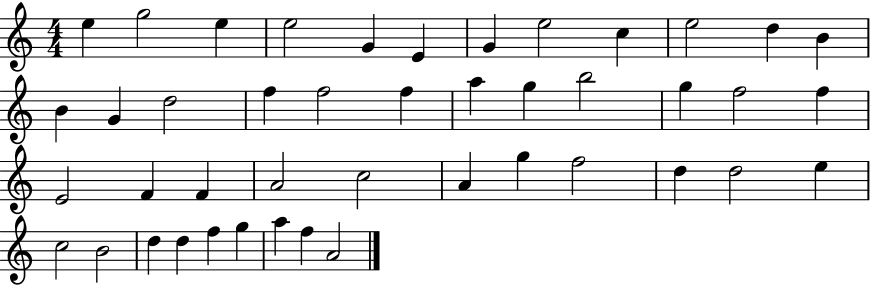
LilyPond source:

{
  \clef treble
  \numericTimeSignature
  \time 4/4
  \key c \major
  e''4 g''2 e''4 | e''2 g'4 e'4 | g'4 e''2 c''4 | e''2 d''4 b'4 | \break b'4 g'4 d''2 | f''4 f''2 f''4 | a''4 g''4 b''2 | g''4 f''2 f''4 | \break e'2 f'4 f'4 | a'2 c''2 | a'4 g''4 f''2 | d''4 d''2 e''4 | \break c''2 b'2 | d''4 d''4 f''4 g''4 | a''4 f''4 a'2 | \bar "|."
}